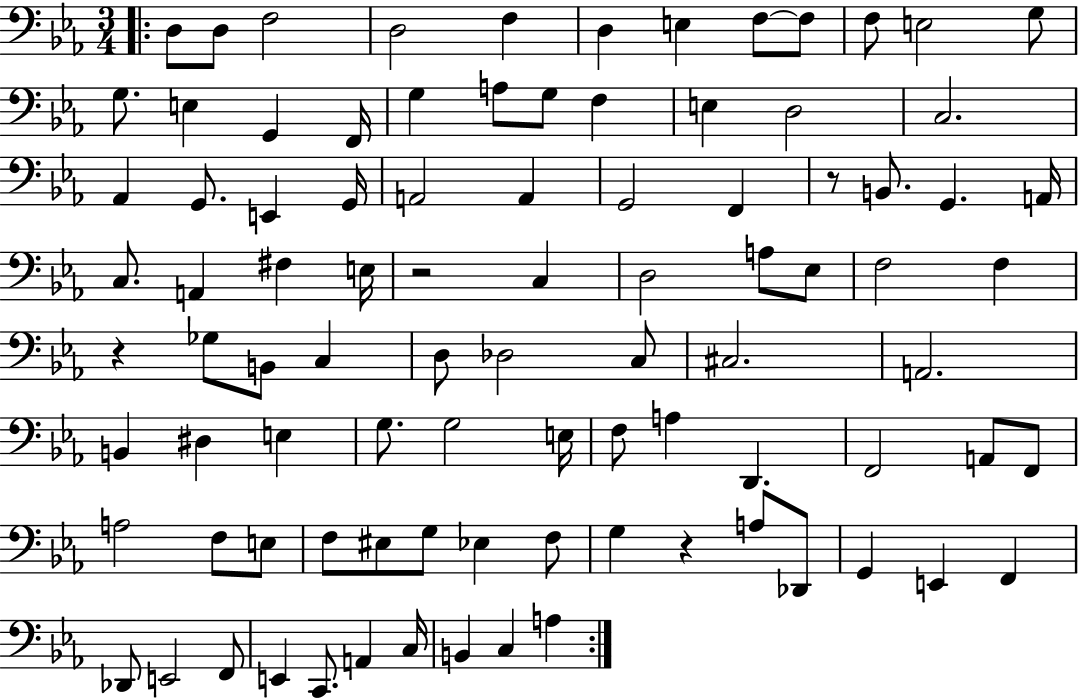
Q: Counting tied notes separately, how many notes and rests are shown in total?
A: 92